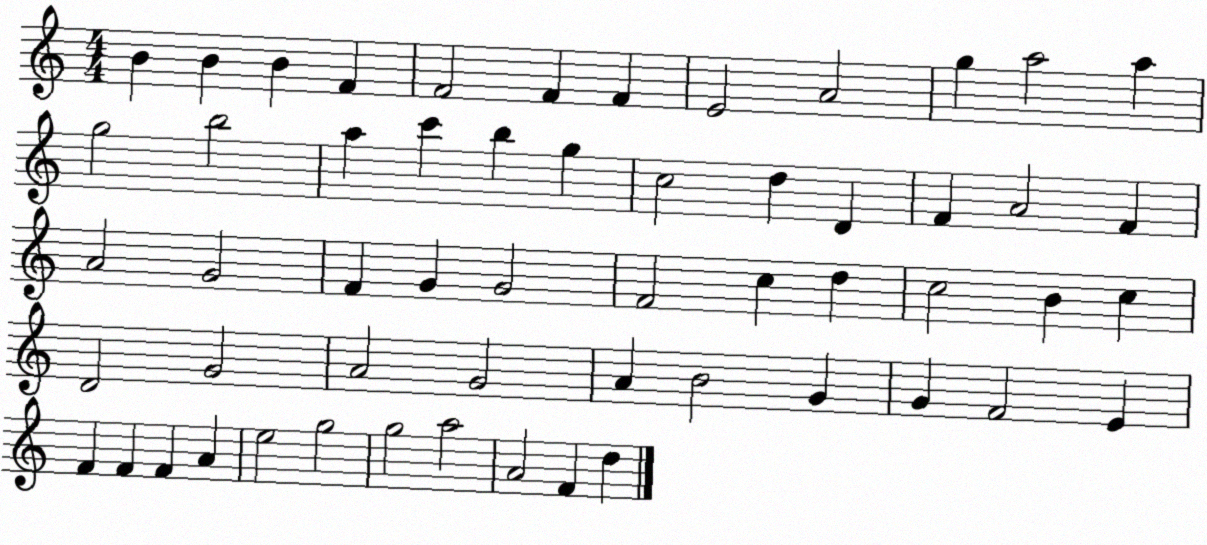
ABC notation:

X:1
T:
M:4/4
L:1/8
K:C
B2 B2 B2 F2 | F4 F2 F2 | E4 A4 | g2 a4 a2 |
g4 b4 | a2 c'2 b2 g2 | c4 d2 D2 | F2 A4 F2 |
A4 G4 | F2 G2 G4 | F4 c2 d2 | c4 B2 c2 |
D4 G4 | A4 G4 | A2 B4 G2 | G2 F4 E2 |
F2 F2 F2 A2 | e4 g4 | g4 a4 | A4 F2 d2 |]